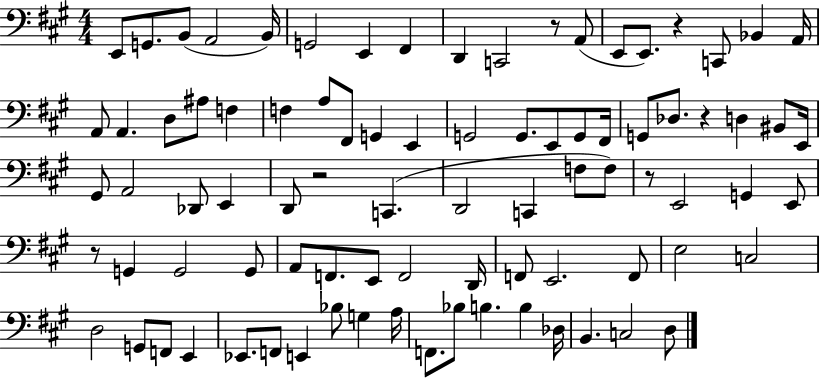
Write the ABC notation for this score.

X:1
T:
M:4/4
L:1/8
K:A clef=bass
E,, =G,,3/2 (B,, A,,4 B,,/2) | =G,,4 E,,2 F,,2 | D,,2 =C,,4 z (A,, | E,, E,,3/2) z2 =C,, _B,,2 A,,/2 |
A,, A,,3 D, ^A, =F,2 | =F,2 A, ^F,, =G,,2 E,,2 | =G,,4 =G,,3/2 E,, =G,, F,,/2 | =G,, _D,3/2 z2 =D,2 ^B,, E,,/2 |
G,, A,,4 _D,, E,,2 | D,, z4 (=C,,3 | D,,4 =C,,2 =F, =F,) | z E,,4 =G,,2 E,, |
z =G,,2 =G,,4 =G,, | A,, =F,,3/2 E,, =F,,4 D,,/2 | =F,, E,,6 =F,, | E,4 =C,4 |
D,4 =G,, =F,, E,,2 | _E,,3/2 =F,, =E,,2 _B, =G,2 A,/2 | =F,,3/2 _B, =B,3 =B,2 _D,/2 | B,,3 =C,4 D, |]